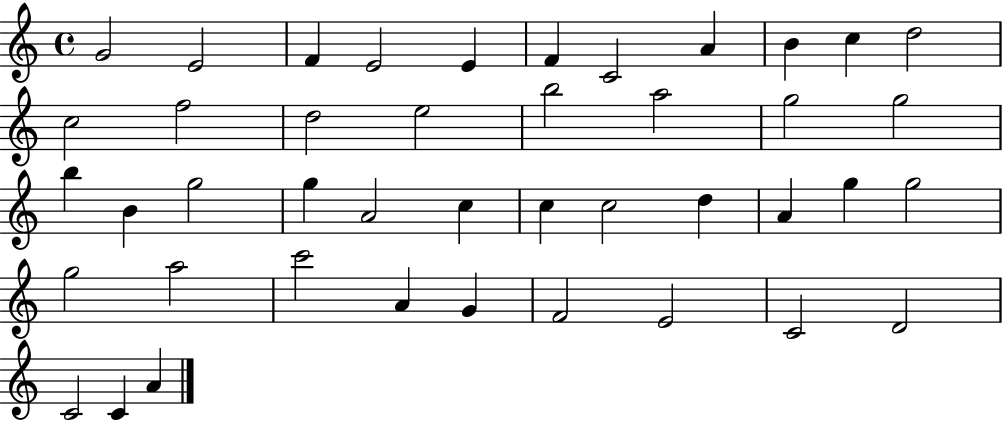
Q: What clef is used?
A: treble